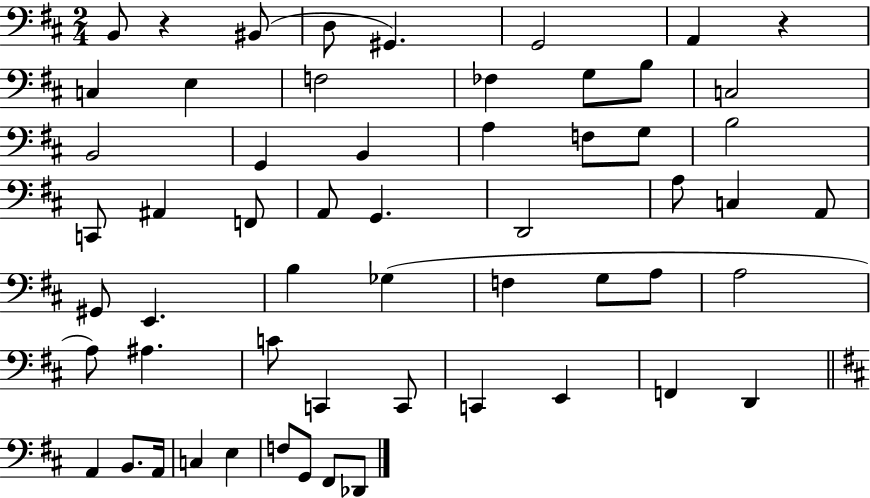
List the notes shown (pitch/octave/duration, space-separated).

B2/e R/q B#2/e D3/e G#2/q. G2/h A2/q R/q C3/q E3/q F3/h Fb3/q G3/e B3/e C3/h B2/h G2/q B2/q A3/q F3/e G3/e B3/h C2/e A#2/q F2/e A2/e G2/q. D2/h A3/e C3/q A2/e G#2/e E2/q. B3/q Gb3/q F3/q G3/e A3/e A3/h A3/e A#3/q. C4/e C2/q C2/e C2/q E2/q F2/q D2/q A2/q B2/e. A2/s C3/q E3/q F3/e G2/e F#2/e Db2/e